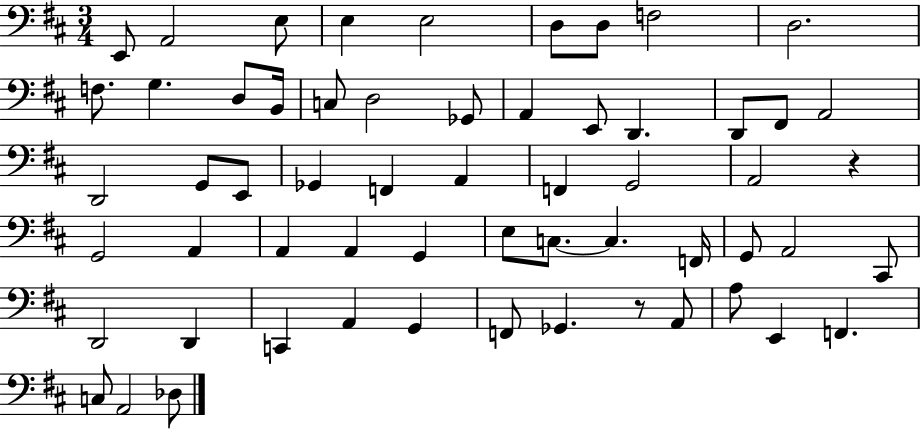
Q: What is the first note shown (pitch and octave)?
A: E2